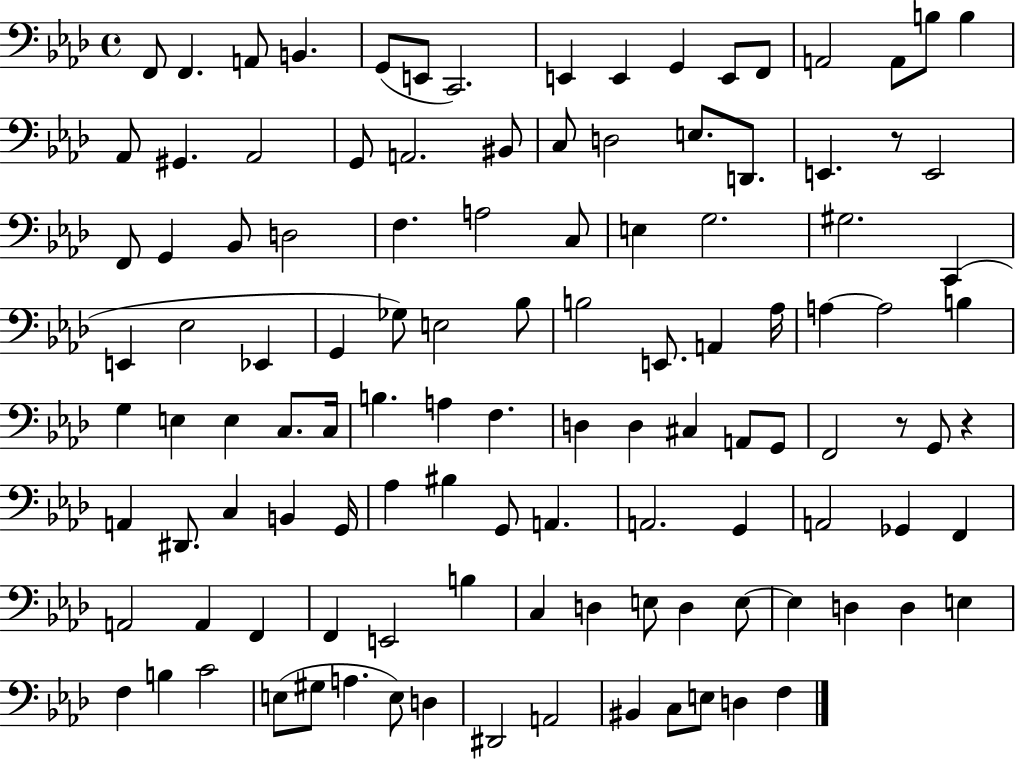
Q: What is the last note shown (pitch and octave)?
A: F3